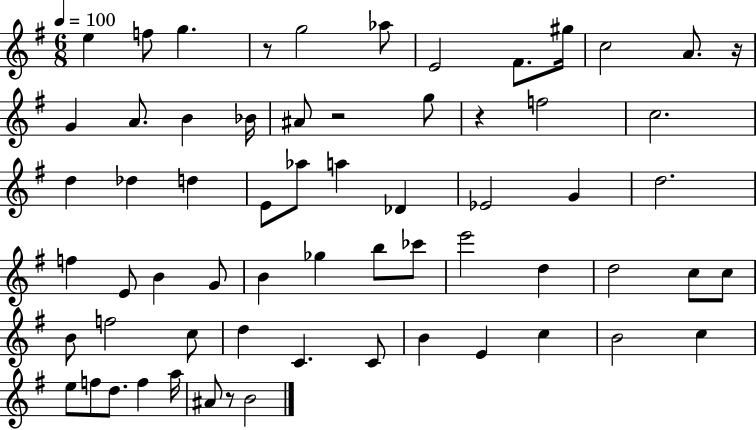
E5/q F5/e G5/q. R/e G5/h Ab5/e E4/h F#4/e. G#5/s C5/h A4/e. R/s G4/q A4/e. B4/q Bb4/s A#4/e R/h G5/e R/q F5/h C5/h. D5/q Db5/q D5/q E4/e Ab5/e A5/q Db4/q Eb4/h G4/q D5/h. F5/q E4/e B4/q G4/e B4/q Gb5/q B5/e Cb6/e E6/h D5/q D5/h C5/e C5/e B4/e F5/h C5/e D5/q C4/q. C4/e B4/q E4/q C5/q B4/h C5/q E5/e F5/e D5/e. F5/q A5/s A#4/e R/e B4/h